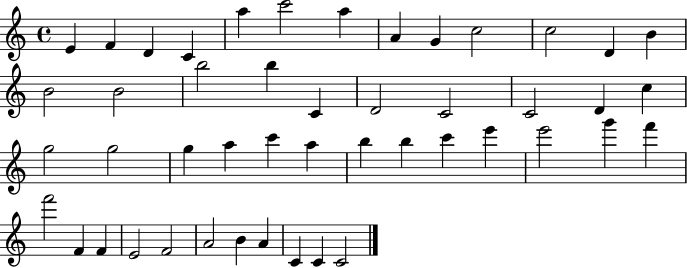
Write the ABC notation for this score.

X:1
T:
M:C
L:1/8
K:C
E2 F2 D2 C2 | a2 c'4 a2 | A2 G2 c4 | c4 D2 B2 |
B4 B4 | b4 b2 C2 | D4 C4 | C4 D2 c2 |
g4 g4 | g2 a2 c'2 a2 | b2 b2 c'2 e'2 | e'4 g'2 f'2 |
f'4 F2 F2 | E4 F4 | A4 B2 A2 | C2 C2 C4 |]